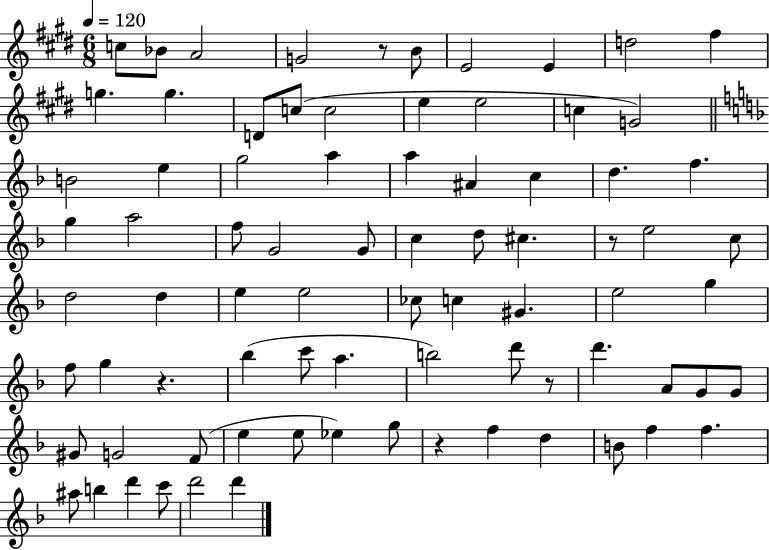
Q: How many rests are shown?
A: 5